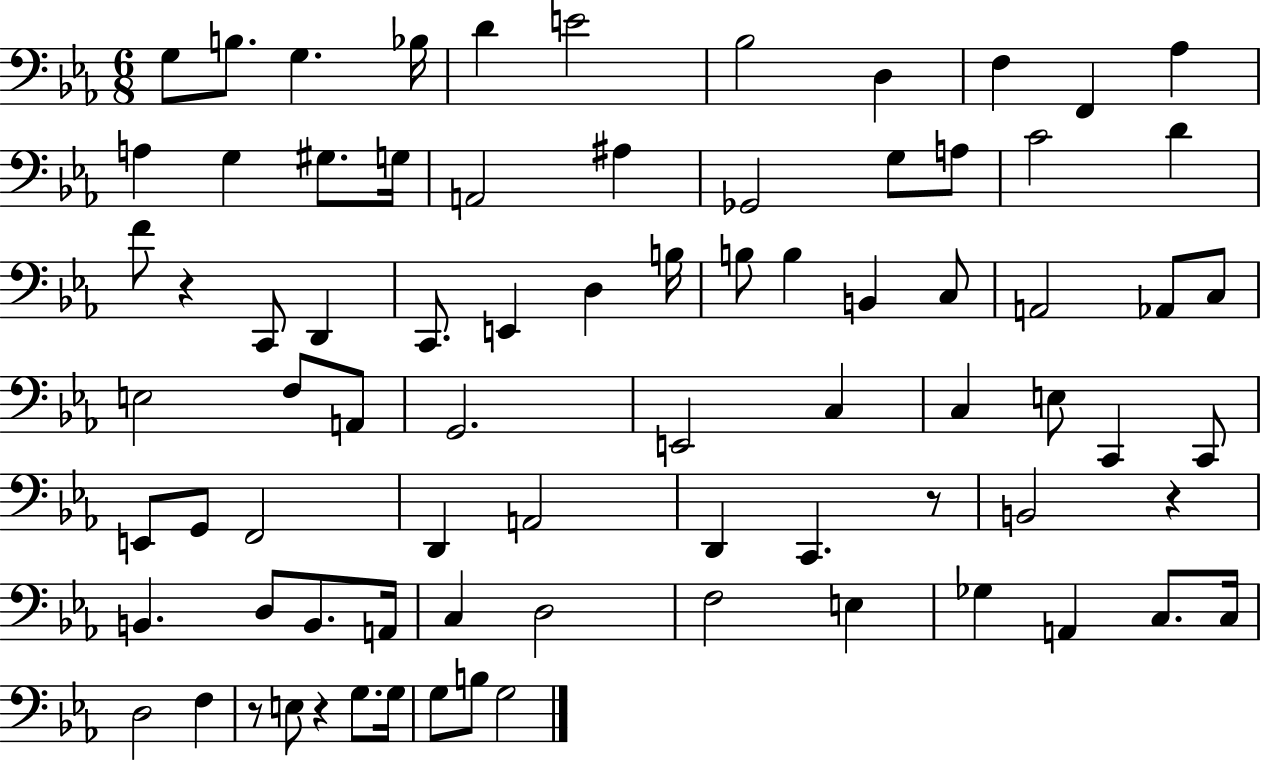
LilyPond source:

{
  \clef bass
  \numericTimeSignature
  \time 6/8
  \key ees \major
  g8 b8. g4. bes16 | d'4 e'2 | bes2 d4 | f4 f,4 aes4 | \break a4 g4 gis8. g16 | a,2 ais4 | ges,2 g8 a8 | c'2 d'4 | \break f'8 r4 c,8 d,4 | c,8. e,4 d4 b16 | b8 b4 b,4 c8 | a,2 aes,8 c8 | \break e2 f8 a,8 | g,2. | e,2 c4 | c4 e8 c,4 c,8 | \break e,8 g,8 f,2 | d,4 a,2 | d,4 c,4. r8 | b,2 r4 | \break b,4. d8 b,8. a,16 | c4 d2 | f2 e4 | ges4 a,4 c8. c16 | \break d2 f4 | r8 e8 r4 g8. g16 | g8 b8 g2 | \bar "|."
}